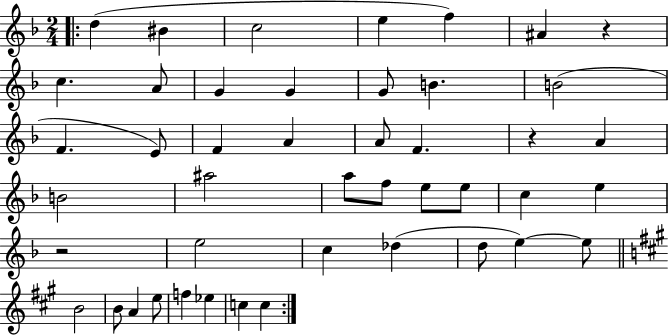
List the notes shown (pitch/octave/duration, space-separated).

D5/q B#4/q C5/h E5/q F5/q A#4/q R/q C5/q. A4/e G4/q G4/q G4/e B4/q. B4/h F4/q. E4/e F4/q A4/q A4/e F4/q. R/q A4/q B4/h A#5/h A5/e F5/e E5/e E5/e C5/q E5/q R/h E5/h C5/q Db5/q D5/e E5/q E5/e B4/h B4/e A4/q E5/e F5/q Eb5/q C5/q C5/q